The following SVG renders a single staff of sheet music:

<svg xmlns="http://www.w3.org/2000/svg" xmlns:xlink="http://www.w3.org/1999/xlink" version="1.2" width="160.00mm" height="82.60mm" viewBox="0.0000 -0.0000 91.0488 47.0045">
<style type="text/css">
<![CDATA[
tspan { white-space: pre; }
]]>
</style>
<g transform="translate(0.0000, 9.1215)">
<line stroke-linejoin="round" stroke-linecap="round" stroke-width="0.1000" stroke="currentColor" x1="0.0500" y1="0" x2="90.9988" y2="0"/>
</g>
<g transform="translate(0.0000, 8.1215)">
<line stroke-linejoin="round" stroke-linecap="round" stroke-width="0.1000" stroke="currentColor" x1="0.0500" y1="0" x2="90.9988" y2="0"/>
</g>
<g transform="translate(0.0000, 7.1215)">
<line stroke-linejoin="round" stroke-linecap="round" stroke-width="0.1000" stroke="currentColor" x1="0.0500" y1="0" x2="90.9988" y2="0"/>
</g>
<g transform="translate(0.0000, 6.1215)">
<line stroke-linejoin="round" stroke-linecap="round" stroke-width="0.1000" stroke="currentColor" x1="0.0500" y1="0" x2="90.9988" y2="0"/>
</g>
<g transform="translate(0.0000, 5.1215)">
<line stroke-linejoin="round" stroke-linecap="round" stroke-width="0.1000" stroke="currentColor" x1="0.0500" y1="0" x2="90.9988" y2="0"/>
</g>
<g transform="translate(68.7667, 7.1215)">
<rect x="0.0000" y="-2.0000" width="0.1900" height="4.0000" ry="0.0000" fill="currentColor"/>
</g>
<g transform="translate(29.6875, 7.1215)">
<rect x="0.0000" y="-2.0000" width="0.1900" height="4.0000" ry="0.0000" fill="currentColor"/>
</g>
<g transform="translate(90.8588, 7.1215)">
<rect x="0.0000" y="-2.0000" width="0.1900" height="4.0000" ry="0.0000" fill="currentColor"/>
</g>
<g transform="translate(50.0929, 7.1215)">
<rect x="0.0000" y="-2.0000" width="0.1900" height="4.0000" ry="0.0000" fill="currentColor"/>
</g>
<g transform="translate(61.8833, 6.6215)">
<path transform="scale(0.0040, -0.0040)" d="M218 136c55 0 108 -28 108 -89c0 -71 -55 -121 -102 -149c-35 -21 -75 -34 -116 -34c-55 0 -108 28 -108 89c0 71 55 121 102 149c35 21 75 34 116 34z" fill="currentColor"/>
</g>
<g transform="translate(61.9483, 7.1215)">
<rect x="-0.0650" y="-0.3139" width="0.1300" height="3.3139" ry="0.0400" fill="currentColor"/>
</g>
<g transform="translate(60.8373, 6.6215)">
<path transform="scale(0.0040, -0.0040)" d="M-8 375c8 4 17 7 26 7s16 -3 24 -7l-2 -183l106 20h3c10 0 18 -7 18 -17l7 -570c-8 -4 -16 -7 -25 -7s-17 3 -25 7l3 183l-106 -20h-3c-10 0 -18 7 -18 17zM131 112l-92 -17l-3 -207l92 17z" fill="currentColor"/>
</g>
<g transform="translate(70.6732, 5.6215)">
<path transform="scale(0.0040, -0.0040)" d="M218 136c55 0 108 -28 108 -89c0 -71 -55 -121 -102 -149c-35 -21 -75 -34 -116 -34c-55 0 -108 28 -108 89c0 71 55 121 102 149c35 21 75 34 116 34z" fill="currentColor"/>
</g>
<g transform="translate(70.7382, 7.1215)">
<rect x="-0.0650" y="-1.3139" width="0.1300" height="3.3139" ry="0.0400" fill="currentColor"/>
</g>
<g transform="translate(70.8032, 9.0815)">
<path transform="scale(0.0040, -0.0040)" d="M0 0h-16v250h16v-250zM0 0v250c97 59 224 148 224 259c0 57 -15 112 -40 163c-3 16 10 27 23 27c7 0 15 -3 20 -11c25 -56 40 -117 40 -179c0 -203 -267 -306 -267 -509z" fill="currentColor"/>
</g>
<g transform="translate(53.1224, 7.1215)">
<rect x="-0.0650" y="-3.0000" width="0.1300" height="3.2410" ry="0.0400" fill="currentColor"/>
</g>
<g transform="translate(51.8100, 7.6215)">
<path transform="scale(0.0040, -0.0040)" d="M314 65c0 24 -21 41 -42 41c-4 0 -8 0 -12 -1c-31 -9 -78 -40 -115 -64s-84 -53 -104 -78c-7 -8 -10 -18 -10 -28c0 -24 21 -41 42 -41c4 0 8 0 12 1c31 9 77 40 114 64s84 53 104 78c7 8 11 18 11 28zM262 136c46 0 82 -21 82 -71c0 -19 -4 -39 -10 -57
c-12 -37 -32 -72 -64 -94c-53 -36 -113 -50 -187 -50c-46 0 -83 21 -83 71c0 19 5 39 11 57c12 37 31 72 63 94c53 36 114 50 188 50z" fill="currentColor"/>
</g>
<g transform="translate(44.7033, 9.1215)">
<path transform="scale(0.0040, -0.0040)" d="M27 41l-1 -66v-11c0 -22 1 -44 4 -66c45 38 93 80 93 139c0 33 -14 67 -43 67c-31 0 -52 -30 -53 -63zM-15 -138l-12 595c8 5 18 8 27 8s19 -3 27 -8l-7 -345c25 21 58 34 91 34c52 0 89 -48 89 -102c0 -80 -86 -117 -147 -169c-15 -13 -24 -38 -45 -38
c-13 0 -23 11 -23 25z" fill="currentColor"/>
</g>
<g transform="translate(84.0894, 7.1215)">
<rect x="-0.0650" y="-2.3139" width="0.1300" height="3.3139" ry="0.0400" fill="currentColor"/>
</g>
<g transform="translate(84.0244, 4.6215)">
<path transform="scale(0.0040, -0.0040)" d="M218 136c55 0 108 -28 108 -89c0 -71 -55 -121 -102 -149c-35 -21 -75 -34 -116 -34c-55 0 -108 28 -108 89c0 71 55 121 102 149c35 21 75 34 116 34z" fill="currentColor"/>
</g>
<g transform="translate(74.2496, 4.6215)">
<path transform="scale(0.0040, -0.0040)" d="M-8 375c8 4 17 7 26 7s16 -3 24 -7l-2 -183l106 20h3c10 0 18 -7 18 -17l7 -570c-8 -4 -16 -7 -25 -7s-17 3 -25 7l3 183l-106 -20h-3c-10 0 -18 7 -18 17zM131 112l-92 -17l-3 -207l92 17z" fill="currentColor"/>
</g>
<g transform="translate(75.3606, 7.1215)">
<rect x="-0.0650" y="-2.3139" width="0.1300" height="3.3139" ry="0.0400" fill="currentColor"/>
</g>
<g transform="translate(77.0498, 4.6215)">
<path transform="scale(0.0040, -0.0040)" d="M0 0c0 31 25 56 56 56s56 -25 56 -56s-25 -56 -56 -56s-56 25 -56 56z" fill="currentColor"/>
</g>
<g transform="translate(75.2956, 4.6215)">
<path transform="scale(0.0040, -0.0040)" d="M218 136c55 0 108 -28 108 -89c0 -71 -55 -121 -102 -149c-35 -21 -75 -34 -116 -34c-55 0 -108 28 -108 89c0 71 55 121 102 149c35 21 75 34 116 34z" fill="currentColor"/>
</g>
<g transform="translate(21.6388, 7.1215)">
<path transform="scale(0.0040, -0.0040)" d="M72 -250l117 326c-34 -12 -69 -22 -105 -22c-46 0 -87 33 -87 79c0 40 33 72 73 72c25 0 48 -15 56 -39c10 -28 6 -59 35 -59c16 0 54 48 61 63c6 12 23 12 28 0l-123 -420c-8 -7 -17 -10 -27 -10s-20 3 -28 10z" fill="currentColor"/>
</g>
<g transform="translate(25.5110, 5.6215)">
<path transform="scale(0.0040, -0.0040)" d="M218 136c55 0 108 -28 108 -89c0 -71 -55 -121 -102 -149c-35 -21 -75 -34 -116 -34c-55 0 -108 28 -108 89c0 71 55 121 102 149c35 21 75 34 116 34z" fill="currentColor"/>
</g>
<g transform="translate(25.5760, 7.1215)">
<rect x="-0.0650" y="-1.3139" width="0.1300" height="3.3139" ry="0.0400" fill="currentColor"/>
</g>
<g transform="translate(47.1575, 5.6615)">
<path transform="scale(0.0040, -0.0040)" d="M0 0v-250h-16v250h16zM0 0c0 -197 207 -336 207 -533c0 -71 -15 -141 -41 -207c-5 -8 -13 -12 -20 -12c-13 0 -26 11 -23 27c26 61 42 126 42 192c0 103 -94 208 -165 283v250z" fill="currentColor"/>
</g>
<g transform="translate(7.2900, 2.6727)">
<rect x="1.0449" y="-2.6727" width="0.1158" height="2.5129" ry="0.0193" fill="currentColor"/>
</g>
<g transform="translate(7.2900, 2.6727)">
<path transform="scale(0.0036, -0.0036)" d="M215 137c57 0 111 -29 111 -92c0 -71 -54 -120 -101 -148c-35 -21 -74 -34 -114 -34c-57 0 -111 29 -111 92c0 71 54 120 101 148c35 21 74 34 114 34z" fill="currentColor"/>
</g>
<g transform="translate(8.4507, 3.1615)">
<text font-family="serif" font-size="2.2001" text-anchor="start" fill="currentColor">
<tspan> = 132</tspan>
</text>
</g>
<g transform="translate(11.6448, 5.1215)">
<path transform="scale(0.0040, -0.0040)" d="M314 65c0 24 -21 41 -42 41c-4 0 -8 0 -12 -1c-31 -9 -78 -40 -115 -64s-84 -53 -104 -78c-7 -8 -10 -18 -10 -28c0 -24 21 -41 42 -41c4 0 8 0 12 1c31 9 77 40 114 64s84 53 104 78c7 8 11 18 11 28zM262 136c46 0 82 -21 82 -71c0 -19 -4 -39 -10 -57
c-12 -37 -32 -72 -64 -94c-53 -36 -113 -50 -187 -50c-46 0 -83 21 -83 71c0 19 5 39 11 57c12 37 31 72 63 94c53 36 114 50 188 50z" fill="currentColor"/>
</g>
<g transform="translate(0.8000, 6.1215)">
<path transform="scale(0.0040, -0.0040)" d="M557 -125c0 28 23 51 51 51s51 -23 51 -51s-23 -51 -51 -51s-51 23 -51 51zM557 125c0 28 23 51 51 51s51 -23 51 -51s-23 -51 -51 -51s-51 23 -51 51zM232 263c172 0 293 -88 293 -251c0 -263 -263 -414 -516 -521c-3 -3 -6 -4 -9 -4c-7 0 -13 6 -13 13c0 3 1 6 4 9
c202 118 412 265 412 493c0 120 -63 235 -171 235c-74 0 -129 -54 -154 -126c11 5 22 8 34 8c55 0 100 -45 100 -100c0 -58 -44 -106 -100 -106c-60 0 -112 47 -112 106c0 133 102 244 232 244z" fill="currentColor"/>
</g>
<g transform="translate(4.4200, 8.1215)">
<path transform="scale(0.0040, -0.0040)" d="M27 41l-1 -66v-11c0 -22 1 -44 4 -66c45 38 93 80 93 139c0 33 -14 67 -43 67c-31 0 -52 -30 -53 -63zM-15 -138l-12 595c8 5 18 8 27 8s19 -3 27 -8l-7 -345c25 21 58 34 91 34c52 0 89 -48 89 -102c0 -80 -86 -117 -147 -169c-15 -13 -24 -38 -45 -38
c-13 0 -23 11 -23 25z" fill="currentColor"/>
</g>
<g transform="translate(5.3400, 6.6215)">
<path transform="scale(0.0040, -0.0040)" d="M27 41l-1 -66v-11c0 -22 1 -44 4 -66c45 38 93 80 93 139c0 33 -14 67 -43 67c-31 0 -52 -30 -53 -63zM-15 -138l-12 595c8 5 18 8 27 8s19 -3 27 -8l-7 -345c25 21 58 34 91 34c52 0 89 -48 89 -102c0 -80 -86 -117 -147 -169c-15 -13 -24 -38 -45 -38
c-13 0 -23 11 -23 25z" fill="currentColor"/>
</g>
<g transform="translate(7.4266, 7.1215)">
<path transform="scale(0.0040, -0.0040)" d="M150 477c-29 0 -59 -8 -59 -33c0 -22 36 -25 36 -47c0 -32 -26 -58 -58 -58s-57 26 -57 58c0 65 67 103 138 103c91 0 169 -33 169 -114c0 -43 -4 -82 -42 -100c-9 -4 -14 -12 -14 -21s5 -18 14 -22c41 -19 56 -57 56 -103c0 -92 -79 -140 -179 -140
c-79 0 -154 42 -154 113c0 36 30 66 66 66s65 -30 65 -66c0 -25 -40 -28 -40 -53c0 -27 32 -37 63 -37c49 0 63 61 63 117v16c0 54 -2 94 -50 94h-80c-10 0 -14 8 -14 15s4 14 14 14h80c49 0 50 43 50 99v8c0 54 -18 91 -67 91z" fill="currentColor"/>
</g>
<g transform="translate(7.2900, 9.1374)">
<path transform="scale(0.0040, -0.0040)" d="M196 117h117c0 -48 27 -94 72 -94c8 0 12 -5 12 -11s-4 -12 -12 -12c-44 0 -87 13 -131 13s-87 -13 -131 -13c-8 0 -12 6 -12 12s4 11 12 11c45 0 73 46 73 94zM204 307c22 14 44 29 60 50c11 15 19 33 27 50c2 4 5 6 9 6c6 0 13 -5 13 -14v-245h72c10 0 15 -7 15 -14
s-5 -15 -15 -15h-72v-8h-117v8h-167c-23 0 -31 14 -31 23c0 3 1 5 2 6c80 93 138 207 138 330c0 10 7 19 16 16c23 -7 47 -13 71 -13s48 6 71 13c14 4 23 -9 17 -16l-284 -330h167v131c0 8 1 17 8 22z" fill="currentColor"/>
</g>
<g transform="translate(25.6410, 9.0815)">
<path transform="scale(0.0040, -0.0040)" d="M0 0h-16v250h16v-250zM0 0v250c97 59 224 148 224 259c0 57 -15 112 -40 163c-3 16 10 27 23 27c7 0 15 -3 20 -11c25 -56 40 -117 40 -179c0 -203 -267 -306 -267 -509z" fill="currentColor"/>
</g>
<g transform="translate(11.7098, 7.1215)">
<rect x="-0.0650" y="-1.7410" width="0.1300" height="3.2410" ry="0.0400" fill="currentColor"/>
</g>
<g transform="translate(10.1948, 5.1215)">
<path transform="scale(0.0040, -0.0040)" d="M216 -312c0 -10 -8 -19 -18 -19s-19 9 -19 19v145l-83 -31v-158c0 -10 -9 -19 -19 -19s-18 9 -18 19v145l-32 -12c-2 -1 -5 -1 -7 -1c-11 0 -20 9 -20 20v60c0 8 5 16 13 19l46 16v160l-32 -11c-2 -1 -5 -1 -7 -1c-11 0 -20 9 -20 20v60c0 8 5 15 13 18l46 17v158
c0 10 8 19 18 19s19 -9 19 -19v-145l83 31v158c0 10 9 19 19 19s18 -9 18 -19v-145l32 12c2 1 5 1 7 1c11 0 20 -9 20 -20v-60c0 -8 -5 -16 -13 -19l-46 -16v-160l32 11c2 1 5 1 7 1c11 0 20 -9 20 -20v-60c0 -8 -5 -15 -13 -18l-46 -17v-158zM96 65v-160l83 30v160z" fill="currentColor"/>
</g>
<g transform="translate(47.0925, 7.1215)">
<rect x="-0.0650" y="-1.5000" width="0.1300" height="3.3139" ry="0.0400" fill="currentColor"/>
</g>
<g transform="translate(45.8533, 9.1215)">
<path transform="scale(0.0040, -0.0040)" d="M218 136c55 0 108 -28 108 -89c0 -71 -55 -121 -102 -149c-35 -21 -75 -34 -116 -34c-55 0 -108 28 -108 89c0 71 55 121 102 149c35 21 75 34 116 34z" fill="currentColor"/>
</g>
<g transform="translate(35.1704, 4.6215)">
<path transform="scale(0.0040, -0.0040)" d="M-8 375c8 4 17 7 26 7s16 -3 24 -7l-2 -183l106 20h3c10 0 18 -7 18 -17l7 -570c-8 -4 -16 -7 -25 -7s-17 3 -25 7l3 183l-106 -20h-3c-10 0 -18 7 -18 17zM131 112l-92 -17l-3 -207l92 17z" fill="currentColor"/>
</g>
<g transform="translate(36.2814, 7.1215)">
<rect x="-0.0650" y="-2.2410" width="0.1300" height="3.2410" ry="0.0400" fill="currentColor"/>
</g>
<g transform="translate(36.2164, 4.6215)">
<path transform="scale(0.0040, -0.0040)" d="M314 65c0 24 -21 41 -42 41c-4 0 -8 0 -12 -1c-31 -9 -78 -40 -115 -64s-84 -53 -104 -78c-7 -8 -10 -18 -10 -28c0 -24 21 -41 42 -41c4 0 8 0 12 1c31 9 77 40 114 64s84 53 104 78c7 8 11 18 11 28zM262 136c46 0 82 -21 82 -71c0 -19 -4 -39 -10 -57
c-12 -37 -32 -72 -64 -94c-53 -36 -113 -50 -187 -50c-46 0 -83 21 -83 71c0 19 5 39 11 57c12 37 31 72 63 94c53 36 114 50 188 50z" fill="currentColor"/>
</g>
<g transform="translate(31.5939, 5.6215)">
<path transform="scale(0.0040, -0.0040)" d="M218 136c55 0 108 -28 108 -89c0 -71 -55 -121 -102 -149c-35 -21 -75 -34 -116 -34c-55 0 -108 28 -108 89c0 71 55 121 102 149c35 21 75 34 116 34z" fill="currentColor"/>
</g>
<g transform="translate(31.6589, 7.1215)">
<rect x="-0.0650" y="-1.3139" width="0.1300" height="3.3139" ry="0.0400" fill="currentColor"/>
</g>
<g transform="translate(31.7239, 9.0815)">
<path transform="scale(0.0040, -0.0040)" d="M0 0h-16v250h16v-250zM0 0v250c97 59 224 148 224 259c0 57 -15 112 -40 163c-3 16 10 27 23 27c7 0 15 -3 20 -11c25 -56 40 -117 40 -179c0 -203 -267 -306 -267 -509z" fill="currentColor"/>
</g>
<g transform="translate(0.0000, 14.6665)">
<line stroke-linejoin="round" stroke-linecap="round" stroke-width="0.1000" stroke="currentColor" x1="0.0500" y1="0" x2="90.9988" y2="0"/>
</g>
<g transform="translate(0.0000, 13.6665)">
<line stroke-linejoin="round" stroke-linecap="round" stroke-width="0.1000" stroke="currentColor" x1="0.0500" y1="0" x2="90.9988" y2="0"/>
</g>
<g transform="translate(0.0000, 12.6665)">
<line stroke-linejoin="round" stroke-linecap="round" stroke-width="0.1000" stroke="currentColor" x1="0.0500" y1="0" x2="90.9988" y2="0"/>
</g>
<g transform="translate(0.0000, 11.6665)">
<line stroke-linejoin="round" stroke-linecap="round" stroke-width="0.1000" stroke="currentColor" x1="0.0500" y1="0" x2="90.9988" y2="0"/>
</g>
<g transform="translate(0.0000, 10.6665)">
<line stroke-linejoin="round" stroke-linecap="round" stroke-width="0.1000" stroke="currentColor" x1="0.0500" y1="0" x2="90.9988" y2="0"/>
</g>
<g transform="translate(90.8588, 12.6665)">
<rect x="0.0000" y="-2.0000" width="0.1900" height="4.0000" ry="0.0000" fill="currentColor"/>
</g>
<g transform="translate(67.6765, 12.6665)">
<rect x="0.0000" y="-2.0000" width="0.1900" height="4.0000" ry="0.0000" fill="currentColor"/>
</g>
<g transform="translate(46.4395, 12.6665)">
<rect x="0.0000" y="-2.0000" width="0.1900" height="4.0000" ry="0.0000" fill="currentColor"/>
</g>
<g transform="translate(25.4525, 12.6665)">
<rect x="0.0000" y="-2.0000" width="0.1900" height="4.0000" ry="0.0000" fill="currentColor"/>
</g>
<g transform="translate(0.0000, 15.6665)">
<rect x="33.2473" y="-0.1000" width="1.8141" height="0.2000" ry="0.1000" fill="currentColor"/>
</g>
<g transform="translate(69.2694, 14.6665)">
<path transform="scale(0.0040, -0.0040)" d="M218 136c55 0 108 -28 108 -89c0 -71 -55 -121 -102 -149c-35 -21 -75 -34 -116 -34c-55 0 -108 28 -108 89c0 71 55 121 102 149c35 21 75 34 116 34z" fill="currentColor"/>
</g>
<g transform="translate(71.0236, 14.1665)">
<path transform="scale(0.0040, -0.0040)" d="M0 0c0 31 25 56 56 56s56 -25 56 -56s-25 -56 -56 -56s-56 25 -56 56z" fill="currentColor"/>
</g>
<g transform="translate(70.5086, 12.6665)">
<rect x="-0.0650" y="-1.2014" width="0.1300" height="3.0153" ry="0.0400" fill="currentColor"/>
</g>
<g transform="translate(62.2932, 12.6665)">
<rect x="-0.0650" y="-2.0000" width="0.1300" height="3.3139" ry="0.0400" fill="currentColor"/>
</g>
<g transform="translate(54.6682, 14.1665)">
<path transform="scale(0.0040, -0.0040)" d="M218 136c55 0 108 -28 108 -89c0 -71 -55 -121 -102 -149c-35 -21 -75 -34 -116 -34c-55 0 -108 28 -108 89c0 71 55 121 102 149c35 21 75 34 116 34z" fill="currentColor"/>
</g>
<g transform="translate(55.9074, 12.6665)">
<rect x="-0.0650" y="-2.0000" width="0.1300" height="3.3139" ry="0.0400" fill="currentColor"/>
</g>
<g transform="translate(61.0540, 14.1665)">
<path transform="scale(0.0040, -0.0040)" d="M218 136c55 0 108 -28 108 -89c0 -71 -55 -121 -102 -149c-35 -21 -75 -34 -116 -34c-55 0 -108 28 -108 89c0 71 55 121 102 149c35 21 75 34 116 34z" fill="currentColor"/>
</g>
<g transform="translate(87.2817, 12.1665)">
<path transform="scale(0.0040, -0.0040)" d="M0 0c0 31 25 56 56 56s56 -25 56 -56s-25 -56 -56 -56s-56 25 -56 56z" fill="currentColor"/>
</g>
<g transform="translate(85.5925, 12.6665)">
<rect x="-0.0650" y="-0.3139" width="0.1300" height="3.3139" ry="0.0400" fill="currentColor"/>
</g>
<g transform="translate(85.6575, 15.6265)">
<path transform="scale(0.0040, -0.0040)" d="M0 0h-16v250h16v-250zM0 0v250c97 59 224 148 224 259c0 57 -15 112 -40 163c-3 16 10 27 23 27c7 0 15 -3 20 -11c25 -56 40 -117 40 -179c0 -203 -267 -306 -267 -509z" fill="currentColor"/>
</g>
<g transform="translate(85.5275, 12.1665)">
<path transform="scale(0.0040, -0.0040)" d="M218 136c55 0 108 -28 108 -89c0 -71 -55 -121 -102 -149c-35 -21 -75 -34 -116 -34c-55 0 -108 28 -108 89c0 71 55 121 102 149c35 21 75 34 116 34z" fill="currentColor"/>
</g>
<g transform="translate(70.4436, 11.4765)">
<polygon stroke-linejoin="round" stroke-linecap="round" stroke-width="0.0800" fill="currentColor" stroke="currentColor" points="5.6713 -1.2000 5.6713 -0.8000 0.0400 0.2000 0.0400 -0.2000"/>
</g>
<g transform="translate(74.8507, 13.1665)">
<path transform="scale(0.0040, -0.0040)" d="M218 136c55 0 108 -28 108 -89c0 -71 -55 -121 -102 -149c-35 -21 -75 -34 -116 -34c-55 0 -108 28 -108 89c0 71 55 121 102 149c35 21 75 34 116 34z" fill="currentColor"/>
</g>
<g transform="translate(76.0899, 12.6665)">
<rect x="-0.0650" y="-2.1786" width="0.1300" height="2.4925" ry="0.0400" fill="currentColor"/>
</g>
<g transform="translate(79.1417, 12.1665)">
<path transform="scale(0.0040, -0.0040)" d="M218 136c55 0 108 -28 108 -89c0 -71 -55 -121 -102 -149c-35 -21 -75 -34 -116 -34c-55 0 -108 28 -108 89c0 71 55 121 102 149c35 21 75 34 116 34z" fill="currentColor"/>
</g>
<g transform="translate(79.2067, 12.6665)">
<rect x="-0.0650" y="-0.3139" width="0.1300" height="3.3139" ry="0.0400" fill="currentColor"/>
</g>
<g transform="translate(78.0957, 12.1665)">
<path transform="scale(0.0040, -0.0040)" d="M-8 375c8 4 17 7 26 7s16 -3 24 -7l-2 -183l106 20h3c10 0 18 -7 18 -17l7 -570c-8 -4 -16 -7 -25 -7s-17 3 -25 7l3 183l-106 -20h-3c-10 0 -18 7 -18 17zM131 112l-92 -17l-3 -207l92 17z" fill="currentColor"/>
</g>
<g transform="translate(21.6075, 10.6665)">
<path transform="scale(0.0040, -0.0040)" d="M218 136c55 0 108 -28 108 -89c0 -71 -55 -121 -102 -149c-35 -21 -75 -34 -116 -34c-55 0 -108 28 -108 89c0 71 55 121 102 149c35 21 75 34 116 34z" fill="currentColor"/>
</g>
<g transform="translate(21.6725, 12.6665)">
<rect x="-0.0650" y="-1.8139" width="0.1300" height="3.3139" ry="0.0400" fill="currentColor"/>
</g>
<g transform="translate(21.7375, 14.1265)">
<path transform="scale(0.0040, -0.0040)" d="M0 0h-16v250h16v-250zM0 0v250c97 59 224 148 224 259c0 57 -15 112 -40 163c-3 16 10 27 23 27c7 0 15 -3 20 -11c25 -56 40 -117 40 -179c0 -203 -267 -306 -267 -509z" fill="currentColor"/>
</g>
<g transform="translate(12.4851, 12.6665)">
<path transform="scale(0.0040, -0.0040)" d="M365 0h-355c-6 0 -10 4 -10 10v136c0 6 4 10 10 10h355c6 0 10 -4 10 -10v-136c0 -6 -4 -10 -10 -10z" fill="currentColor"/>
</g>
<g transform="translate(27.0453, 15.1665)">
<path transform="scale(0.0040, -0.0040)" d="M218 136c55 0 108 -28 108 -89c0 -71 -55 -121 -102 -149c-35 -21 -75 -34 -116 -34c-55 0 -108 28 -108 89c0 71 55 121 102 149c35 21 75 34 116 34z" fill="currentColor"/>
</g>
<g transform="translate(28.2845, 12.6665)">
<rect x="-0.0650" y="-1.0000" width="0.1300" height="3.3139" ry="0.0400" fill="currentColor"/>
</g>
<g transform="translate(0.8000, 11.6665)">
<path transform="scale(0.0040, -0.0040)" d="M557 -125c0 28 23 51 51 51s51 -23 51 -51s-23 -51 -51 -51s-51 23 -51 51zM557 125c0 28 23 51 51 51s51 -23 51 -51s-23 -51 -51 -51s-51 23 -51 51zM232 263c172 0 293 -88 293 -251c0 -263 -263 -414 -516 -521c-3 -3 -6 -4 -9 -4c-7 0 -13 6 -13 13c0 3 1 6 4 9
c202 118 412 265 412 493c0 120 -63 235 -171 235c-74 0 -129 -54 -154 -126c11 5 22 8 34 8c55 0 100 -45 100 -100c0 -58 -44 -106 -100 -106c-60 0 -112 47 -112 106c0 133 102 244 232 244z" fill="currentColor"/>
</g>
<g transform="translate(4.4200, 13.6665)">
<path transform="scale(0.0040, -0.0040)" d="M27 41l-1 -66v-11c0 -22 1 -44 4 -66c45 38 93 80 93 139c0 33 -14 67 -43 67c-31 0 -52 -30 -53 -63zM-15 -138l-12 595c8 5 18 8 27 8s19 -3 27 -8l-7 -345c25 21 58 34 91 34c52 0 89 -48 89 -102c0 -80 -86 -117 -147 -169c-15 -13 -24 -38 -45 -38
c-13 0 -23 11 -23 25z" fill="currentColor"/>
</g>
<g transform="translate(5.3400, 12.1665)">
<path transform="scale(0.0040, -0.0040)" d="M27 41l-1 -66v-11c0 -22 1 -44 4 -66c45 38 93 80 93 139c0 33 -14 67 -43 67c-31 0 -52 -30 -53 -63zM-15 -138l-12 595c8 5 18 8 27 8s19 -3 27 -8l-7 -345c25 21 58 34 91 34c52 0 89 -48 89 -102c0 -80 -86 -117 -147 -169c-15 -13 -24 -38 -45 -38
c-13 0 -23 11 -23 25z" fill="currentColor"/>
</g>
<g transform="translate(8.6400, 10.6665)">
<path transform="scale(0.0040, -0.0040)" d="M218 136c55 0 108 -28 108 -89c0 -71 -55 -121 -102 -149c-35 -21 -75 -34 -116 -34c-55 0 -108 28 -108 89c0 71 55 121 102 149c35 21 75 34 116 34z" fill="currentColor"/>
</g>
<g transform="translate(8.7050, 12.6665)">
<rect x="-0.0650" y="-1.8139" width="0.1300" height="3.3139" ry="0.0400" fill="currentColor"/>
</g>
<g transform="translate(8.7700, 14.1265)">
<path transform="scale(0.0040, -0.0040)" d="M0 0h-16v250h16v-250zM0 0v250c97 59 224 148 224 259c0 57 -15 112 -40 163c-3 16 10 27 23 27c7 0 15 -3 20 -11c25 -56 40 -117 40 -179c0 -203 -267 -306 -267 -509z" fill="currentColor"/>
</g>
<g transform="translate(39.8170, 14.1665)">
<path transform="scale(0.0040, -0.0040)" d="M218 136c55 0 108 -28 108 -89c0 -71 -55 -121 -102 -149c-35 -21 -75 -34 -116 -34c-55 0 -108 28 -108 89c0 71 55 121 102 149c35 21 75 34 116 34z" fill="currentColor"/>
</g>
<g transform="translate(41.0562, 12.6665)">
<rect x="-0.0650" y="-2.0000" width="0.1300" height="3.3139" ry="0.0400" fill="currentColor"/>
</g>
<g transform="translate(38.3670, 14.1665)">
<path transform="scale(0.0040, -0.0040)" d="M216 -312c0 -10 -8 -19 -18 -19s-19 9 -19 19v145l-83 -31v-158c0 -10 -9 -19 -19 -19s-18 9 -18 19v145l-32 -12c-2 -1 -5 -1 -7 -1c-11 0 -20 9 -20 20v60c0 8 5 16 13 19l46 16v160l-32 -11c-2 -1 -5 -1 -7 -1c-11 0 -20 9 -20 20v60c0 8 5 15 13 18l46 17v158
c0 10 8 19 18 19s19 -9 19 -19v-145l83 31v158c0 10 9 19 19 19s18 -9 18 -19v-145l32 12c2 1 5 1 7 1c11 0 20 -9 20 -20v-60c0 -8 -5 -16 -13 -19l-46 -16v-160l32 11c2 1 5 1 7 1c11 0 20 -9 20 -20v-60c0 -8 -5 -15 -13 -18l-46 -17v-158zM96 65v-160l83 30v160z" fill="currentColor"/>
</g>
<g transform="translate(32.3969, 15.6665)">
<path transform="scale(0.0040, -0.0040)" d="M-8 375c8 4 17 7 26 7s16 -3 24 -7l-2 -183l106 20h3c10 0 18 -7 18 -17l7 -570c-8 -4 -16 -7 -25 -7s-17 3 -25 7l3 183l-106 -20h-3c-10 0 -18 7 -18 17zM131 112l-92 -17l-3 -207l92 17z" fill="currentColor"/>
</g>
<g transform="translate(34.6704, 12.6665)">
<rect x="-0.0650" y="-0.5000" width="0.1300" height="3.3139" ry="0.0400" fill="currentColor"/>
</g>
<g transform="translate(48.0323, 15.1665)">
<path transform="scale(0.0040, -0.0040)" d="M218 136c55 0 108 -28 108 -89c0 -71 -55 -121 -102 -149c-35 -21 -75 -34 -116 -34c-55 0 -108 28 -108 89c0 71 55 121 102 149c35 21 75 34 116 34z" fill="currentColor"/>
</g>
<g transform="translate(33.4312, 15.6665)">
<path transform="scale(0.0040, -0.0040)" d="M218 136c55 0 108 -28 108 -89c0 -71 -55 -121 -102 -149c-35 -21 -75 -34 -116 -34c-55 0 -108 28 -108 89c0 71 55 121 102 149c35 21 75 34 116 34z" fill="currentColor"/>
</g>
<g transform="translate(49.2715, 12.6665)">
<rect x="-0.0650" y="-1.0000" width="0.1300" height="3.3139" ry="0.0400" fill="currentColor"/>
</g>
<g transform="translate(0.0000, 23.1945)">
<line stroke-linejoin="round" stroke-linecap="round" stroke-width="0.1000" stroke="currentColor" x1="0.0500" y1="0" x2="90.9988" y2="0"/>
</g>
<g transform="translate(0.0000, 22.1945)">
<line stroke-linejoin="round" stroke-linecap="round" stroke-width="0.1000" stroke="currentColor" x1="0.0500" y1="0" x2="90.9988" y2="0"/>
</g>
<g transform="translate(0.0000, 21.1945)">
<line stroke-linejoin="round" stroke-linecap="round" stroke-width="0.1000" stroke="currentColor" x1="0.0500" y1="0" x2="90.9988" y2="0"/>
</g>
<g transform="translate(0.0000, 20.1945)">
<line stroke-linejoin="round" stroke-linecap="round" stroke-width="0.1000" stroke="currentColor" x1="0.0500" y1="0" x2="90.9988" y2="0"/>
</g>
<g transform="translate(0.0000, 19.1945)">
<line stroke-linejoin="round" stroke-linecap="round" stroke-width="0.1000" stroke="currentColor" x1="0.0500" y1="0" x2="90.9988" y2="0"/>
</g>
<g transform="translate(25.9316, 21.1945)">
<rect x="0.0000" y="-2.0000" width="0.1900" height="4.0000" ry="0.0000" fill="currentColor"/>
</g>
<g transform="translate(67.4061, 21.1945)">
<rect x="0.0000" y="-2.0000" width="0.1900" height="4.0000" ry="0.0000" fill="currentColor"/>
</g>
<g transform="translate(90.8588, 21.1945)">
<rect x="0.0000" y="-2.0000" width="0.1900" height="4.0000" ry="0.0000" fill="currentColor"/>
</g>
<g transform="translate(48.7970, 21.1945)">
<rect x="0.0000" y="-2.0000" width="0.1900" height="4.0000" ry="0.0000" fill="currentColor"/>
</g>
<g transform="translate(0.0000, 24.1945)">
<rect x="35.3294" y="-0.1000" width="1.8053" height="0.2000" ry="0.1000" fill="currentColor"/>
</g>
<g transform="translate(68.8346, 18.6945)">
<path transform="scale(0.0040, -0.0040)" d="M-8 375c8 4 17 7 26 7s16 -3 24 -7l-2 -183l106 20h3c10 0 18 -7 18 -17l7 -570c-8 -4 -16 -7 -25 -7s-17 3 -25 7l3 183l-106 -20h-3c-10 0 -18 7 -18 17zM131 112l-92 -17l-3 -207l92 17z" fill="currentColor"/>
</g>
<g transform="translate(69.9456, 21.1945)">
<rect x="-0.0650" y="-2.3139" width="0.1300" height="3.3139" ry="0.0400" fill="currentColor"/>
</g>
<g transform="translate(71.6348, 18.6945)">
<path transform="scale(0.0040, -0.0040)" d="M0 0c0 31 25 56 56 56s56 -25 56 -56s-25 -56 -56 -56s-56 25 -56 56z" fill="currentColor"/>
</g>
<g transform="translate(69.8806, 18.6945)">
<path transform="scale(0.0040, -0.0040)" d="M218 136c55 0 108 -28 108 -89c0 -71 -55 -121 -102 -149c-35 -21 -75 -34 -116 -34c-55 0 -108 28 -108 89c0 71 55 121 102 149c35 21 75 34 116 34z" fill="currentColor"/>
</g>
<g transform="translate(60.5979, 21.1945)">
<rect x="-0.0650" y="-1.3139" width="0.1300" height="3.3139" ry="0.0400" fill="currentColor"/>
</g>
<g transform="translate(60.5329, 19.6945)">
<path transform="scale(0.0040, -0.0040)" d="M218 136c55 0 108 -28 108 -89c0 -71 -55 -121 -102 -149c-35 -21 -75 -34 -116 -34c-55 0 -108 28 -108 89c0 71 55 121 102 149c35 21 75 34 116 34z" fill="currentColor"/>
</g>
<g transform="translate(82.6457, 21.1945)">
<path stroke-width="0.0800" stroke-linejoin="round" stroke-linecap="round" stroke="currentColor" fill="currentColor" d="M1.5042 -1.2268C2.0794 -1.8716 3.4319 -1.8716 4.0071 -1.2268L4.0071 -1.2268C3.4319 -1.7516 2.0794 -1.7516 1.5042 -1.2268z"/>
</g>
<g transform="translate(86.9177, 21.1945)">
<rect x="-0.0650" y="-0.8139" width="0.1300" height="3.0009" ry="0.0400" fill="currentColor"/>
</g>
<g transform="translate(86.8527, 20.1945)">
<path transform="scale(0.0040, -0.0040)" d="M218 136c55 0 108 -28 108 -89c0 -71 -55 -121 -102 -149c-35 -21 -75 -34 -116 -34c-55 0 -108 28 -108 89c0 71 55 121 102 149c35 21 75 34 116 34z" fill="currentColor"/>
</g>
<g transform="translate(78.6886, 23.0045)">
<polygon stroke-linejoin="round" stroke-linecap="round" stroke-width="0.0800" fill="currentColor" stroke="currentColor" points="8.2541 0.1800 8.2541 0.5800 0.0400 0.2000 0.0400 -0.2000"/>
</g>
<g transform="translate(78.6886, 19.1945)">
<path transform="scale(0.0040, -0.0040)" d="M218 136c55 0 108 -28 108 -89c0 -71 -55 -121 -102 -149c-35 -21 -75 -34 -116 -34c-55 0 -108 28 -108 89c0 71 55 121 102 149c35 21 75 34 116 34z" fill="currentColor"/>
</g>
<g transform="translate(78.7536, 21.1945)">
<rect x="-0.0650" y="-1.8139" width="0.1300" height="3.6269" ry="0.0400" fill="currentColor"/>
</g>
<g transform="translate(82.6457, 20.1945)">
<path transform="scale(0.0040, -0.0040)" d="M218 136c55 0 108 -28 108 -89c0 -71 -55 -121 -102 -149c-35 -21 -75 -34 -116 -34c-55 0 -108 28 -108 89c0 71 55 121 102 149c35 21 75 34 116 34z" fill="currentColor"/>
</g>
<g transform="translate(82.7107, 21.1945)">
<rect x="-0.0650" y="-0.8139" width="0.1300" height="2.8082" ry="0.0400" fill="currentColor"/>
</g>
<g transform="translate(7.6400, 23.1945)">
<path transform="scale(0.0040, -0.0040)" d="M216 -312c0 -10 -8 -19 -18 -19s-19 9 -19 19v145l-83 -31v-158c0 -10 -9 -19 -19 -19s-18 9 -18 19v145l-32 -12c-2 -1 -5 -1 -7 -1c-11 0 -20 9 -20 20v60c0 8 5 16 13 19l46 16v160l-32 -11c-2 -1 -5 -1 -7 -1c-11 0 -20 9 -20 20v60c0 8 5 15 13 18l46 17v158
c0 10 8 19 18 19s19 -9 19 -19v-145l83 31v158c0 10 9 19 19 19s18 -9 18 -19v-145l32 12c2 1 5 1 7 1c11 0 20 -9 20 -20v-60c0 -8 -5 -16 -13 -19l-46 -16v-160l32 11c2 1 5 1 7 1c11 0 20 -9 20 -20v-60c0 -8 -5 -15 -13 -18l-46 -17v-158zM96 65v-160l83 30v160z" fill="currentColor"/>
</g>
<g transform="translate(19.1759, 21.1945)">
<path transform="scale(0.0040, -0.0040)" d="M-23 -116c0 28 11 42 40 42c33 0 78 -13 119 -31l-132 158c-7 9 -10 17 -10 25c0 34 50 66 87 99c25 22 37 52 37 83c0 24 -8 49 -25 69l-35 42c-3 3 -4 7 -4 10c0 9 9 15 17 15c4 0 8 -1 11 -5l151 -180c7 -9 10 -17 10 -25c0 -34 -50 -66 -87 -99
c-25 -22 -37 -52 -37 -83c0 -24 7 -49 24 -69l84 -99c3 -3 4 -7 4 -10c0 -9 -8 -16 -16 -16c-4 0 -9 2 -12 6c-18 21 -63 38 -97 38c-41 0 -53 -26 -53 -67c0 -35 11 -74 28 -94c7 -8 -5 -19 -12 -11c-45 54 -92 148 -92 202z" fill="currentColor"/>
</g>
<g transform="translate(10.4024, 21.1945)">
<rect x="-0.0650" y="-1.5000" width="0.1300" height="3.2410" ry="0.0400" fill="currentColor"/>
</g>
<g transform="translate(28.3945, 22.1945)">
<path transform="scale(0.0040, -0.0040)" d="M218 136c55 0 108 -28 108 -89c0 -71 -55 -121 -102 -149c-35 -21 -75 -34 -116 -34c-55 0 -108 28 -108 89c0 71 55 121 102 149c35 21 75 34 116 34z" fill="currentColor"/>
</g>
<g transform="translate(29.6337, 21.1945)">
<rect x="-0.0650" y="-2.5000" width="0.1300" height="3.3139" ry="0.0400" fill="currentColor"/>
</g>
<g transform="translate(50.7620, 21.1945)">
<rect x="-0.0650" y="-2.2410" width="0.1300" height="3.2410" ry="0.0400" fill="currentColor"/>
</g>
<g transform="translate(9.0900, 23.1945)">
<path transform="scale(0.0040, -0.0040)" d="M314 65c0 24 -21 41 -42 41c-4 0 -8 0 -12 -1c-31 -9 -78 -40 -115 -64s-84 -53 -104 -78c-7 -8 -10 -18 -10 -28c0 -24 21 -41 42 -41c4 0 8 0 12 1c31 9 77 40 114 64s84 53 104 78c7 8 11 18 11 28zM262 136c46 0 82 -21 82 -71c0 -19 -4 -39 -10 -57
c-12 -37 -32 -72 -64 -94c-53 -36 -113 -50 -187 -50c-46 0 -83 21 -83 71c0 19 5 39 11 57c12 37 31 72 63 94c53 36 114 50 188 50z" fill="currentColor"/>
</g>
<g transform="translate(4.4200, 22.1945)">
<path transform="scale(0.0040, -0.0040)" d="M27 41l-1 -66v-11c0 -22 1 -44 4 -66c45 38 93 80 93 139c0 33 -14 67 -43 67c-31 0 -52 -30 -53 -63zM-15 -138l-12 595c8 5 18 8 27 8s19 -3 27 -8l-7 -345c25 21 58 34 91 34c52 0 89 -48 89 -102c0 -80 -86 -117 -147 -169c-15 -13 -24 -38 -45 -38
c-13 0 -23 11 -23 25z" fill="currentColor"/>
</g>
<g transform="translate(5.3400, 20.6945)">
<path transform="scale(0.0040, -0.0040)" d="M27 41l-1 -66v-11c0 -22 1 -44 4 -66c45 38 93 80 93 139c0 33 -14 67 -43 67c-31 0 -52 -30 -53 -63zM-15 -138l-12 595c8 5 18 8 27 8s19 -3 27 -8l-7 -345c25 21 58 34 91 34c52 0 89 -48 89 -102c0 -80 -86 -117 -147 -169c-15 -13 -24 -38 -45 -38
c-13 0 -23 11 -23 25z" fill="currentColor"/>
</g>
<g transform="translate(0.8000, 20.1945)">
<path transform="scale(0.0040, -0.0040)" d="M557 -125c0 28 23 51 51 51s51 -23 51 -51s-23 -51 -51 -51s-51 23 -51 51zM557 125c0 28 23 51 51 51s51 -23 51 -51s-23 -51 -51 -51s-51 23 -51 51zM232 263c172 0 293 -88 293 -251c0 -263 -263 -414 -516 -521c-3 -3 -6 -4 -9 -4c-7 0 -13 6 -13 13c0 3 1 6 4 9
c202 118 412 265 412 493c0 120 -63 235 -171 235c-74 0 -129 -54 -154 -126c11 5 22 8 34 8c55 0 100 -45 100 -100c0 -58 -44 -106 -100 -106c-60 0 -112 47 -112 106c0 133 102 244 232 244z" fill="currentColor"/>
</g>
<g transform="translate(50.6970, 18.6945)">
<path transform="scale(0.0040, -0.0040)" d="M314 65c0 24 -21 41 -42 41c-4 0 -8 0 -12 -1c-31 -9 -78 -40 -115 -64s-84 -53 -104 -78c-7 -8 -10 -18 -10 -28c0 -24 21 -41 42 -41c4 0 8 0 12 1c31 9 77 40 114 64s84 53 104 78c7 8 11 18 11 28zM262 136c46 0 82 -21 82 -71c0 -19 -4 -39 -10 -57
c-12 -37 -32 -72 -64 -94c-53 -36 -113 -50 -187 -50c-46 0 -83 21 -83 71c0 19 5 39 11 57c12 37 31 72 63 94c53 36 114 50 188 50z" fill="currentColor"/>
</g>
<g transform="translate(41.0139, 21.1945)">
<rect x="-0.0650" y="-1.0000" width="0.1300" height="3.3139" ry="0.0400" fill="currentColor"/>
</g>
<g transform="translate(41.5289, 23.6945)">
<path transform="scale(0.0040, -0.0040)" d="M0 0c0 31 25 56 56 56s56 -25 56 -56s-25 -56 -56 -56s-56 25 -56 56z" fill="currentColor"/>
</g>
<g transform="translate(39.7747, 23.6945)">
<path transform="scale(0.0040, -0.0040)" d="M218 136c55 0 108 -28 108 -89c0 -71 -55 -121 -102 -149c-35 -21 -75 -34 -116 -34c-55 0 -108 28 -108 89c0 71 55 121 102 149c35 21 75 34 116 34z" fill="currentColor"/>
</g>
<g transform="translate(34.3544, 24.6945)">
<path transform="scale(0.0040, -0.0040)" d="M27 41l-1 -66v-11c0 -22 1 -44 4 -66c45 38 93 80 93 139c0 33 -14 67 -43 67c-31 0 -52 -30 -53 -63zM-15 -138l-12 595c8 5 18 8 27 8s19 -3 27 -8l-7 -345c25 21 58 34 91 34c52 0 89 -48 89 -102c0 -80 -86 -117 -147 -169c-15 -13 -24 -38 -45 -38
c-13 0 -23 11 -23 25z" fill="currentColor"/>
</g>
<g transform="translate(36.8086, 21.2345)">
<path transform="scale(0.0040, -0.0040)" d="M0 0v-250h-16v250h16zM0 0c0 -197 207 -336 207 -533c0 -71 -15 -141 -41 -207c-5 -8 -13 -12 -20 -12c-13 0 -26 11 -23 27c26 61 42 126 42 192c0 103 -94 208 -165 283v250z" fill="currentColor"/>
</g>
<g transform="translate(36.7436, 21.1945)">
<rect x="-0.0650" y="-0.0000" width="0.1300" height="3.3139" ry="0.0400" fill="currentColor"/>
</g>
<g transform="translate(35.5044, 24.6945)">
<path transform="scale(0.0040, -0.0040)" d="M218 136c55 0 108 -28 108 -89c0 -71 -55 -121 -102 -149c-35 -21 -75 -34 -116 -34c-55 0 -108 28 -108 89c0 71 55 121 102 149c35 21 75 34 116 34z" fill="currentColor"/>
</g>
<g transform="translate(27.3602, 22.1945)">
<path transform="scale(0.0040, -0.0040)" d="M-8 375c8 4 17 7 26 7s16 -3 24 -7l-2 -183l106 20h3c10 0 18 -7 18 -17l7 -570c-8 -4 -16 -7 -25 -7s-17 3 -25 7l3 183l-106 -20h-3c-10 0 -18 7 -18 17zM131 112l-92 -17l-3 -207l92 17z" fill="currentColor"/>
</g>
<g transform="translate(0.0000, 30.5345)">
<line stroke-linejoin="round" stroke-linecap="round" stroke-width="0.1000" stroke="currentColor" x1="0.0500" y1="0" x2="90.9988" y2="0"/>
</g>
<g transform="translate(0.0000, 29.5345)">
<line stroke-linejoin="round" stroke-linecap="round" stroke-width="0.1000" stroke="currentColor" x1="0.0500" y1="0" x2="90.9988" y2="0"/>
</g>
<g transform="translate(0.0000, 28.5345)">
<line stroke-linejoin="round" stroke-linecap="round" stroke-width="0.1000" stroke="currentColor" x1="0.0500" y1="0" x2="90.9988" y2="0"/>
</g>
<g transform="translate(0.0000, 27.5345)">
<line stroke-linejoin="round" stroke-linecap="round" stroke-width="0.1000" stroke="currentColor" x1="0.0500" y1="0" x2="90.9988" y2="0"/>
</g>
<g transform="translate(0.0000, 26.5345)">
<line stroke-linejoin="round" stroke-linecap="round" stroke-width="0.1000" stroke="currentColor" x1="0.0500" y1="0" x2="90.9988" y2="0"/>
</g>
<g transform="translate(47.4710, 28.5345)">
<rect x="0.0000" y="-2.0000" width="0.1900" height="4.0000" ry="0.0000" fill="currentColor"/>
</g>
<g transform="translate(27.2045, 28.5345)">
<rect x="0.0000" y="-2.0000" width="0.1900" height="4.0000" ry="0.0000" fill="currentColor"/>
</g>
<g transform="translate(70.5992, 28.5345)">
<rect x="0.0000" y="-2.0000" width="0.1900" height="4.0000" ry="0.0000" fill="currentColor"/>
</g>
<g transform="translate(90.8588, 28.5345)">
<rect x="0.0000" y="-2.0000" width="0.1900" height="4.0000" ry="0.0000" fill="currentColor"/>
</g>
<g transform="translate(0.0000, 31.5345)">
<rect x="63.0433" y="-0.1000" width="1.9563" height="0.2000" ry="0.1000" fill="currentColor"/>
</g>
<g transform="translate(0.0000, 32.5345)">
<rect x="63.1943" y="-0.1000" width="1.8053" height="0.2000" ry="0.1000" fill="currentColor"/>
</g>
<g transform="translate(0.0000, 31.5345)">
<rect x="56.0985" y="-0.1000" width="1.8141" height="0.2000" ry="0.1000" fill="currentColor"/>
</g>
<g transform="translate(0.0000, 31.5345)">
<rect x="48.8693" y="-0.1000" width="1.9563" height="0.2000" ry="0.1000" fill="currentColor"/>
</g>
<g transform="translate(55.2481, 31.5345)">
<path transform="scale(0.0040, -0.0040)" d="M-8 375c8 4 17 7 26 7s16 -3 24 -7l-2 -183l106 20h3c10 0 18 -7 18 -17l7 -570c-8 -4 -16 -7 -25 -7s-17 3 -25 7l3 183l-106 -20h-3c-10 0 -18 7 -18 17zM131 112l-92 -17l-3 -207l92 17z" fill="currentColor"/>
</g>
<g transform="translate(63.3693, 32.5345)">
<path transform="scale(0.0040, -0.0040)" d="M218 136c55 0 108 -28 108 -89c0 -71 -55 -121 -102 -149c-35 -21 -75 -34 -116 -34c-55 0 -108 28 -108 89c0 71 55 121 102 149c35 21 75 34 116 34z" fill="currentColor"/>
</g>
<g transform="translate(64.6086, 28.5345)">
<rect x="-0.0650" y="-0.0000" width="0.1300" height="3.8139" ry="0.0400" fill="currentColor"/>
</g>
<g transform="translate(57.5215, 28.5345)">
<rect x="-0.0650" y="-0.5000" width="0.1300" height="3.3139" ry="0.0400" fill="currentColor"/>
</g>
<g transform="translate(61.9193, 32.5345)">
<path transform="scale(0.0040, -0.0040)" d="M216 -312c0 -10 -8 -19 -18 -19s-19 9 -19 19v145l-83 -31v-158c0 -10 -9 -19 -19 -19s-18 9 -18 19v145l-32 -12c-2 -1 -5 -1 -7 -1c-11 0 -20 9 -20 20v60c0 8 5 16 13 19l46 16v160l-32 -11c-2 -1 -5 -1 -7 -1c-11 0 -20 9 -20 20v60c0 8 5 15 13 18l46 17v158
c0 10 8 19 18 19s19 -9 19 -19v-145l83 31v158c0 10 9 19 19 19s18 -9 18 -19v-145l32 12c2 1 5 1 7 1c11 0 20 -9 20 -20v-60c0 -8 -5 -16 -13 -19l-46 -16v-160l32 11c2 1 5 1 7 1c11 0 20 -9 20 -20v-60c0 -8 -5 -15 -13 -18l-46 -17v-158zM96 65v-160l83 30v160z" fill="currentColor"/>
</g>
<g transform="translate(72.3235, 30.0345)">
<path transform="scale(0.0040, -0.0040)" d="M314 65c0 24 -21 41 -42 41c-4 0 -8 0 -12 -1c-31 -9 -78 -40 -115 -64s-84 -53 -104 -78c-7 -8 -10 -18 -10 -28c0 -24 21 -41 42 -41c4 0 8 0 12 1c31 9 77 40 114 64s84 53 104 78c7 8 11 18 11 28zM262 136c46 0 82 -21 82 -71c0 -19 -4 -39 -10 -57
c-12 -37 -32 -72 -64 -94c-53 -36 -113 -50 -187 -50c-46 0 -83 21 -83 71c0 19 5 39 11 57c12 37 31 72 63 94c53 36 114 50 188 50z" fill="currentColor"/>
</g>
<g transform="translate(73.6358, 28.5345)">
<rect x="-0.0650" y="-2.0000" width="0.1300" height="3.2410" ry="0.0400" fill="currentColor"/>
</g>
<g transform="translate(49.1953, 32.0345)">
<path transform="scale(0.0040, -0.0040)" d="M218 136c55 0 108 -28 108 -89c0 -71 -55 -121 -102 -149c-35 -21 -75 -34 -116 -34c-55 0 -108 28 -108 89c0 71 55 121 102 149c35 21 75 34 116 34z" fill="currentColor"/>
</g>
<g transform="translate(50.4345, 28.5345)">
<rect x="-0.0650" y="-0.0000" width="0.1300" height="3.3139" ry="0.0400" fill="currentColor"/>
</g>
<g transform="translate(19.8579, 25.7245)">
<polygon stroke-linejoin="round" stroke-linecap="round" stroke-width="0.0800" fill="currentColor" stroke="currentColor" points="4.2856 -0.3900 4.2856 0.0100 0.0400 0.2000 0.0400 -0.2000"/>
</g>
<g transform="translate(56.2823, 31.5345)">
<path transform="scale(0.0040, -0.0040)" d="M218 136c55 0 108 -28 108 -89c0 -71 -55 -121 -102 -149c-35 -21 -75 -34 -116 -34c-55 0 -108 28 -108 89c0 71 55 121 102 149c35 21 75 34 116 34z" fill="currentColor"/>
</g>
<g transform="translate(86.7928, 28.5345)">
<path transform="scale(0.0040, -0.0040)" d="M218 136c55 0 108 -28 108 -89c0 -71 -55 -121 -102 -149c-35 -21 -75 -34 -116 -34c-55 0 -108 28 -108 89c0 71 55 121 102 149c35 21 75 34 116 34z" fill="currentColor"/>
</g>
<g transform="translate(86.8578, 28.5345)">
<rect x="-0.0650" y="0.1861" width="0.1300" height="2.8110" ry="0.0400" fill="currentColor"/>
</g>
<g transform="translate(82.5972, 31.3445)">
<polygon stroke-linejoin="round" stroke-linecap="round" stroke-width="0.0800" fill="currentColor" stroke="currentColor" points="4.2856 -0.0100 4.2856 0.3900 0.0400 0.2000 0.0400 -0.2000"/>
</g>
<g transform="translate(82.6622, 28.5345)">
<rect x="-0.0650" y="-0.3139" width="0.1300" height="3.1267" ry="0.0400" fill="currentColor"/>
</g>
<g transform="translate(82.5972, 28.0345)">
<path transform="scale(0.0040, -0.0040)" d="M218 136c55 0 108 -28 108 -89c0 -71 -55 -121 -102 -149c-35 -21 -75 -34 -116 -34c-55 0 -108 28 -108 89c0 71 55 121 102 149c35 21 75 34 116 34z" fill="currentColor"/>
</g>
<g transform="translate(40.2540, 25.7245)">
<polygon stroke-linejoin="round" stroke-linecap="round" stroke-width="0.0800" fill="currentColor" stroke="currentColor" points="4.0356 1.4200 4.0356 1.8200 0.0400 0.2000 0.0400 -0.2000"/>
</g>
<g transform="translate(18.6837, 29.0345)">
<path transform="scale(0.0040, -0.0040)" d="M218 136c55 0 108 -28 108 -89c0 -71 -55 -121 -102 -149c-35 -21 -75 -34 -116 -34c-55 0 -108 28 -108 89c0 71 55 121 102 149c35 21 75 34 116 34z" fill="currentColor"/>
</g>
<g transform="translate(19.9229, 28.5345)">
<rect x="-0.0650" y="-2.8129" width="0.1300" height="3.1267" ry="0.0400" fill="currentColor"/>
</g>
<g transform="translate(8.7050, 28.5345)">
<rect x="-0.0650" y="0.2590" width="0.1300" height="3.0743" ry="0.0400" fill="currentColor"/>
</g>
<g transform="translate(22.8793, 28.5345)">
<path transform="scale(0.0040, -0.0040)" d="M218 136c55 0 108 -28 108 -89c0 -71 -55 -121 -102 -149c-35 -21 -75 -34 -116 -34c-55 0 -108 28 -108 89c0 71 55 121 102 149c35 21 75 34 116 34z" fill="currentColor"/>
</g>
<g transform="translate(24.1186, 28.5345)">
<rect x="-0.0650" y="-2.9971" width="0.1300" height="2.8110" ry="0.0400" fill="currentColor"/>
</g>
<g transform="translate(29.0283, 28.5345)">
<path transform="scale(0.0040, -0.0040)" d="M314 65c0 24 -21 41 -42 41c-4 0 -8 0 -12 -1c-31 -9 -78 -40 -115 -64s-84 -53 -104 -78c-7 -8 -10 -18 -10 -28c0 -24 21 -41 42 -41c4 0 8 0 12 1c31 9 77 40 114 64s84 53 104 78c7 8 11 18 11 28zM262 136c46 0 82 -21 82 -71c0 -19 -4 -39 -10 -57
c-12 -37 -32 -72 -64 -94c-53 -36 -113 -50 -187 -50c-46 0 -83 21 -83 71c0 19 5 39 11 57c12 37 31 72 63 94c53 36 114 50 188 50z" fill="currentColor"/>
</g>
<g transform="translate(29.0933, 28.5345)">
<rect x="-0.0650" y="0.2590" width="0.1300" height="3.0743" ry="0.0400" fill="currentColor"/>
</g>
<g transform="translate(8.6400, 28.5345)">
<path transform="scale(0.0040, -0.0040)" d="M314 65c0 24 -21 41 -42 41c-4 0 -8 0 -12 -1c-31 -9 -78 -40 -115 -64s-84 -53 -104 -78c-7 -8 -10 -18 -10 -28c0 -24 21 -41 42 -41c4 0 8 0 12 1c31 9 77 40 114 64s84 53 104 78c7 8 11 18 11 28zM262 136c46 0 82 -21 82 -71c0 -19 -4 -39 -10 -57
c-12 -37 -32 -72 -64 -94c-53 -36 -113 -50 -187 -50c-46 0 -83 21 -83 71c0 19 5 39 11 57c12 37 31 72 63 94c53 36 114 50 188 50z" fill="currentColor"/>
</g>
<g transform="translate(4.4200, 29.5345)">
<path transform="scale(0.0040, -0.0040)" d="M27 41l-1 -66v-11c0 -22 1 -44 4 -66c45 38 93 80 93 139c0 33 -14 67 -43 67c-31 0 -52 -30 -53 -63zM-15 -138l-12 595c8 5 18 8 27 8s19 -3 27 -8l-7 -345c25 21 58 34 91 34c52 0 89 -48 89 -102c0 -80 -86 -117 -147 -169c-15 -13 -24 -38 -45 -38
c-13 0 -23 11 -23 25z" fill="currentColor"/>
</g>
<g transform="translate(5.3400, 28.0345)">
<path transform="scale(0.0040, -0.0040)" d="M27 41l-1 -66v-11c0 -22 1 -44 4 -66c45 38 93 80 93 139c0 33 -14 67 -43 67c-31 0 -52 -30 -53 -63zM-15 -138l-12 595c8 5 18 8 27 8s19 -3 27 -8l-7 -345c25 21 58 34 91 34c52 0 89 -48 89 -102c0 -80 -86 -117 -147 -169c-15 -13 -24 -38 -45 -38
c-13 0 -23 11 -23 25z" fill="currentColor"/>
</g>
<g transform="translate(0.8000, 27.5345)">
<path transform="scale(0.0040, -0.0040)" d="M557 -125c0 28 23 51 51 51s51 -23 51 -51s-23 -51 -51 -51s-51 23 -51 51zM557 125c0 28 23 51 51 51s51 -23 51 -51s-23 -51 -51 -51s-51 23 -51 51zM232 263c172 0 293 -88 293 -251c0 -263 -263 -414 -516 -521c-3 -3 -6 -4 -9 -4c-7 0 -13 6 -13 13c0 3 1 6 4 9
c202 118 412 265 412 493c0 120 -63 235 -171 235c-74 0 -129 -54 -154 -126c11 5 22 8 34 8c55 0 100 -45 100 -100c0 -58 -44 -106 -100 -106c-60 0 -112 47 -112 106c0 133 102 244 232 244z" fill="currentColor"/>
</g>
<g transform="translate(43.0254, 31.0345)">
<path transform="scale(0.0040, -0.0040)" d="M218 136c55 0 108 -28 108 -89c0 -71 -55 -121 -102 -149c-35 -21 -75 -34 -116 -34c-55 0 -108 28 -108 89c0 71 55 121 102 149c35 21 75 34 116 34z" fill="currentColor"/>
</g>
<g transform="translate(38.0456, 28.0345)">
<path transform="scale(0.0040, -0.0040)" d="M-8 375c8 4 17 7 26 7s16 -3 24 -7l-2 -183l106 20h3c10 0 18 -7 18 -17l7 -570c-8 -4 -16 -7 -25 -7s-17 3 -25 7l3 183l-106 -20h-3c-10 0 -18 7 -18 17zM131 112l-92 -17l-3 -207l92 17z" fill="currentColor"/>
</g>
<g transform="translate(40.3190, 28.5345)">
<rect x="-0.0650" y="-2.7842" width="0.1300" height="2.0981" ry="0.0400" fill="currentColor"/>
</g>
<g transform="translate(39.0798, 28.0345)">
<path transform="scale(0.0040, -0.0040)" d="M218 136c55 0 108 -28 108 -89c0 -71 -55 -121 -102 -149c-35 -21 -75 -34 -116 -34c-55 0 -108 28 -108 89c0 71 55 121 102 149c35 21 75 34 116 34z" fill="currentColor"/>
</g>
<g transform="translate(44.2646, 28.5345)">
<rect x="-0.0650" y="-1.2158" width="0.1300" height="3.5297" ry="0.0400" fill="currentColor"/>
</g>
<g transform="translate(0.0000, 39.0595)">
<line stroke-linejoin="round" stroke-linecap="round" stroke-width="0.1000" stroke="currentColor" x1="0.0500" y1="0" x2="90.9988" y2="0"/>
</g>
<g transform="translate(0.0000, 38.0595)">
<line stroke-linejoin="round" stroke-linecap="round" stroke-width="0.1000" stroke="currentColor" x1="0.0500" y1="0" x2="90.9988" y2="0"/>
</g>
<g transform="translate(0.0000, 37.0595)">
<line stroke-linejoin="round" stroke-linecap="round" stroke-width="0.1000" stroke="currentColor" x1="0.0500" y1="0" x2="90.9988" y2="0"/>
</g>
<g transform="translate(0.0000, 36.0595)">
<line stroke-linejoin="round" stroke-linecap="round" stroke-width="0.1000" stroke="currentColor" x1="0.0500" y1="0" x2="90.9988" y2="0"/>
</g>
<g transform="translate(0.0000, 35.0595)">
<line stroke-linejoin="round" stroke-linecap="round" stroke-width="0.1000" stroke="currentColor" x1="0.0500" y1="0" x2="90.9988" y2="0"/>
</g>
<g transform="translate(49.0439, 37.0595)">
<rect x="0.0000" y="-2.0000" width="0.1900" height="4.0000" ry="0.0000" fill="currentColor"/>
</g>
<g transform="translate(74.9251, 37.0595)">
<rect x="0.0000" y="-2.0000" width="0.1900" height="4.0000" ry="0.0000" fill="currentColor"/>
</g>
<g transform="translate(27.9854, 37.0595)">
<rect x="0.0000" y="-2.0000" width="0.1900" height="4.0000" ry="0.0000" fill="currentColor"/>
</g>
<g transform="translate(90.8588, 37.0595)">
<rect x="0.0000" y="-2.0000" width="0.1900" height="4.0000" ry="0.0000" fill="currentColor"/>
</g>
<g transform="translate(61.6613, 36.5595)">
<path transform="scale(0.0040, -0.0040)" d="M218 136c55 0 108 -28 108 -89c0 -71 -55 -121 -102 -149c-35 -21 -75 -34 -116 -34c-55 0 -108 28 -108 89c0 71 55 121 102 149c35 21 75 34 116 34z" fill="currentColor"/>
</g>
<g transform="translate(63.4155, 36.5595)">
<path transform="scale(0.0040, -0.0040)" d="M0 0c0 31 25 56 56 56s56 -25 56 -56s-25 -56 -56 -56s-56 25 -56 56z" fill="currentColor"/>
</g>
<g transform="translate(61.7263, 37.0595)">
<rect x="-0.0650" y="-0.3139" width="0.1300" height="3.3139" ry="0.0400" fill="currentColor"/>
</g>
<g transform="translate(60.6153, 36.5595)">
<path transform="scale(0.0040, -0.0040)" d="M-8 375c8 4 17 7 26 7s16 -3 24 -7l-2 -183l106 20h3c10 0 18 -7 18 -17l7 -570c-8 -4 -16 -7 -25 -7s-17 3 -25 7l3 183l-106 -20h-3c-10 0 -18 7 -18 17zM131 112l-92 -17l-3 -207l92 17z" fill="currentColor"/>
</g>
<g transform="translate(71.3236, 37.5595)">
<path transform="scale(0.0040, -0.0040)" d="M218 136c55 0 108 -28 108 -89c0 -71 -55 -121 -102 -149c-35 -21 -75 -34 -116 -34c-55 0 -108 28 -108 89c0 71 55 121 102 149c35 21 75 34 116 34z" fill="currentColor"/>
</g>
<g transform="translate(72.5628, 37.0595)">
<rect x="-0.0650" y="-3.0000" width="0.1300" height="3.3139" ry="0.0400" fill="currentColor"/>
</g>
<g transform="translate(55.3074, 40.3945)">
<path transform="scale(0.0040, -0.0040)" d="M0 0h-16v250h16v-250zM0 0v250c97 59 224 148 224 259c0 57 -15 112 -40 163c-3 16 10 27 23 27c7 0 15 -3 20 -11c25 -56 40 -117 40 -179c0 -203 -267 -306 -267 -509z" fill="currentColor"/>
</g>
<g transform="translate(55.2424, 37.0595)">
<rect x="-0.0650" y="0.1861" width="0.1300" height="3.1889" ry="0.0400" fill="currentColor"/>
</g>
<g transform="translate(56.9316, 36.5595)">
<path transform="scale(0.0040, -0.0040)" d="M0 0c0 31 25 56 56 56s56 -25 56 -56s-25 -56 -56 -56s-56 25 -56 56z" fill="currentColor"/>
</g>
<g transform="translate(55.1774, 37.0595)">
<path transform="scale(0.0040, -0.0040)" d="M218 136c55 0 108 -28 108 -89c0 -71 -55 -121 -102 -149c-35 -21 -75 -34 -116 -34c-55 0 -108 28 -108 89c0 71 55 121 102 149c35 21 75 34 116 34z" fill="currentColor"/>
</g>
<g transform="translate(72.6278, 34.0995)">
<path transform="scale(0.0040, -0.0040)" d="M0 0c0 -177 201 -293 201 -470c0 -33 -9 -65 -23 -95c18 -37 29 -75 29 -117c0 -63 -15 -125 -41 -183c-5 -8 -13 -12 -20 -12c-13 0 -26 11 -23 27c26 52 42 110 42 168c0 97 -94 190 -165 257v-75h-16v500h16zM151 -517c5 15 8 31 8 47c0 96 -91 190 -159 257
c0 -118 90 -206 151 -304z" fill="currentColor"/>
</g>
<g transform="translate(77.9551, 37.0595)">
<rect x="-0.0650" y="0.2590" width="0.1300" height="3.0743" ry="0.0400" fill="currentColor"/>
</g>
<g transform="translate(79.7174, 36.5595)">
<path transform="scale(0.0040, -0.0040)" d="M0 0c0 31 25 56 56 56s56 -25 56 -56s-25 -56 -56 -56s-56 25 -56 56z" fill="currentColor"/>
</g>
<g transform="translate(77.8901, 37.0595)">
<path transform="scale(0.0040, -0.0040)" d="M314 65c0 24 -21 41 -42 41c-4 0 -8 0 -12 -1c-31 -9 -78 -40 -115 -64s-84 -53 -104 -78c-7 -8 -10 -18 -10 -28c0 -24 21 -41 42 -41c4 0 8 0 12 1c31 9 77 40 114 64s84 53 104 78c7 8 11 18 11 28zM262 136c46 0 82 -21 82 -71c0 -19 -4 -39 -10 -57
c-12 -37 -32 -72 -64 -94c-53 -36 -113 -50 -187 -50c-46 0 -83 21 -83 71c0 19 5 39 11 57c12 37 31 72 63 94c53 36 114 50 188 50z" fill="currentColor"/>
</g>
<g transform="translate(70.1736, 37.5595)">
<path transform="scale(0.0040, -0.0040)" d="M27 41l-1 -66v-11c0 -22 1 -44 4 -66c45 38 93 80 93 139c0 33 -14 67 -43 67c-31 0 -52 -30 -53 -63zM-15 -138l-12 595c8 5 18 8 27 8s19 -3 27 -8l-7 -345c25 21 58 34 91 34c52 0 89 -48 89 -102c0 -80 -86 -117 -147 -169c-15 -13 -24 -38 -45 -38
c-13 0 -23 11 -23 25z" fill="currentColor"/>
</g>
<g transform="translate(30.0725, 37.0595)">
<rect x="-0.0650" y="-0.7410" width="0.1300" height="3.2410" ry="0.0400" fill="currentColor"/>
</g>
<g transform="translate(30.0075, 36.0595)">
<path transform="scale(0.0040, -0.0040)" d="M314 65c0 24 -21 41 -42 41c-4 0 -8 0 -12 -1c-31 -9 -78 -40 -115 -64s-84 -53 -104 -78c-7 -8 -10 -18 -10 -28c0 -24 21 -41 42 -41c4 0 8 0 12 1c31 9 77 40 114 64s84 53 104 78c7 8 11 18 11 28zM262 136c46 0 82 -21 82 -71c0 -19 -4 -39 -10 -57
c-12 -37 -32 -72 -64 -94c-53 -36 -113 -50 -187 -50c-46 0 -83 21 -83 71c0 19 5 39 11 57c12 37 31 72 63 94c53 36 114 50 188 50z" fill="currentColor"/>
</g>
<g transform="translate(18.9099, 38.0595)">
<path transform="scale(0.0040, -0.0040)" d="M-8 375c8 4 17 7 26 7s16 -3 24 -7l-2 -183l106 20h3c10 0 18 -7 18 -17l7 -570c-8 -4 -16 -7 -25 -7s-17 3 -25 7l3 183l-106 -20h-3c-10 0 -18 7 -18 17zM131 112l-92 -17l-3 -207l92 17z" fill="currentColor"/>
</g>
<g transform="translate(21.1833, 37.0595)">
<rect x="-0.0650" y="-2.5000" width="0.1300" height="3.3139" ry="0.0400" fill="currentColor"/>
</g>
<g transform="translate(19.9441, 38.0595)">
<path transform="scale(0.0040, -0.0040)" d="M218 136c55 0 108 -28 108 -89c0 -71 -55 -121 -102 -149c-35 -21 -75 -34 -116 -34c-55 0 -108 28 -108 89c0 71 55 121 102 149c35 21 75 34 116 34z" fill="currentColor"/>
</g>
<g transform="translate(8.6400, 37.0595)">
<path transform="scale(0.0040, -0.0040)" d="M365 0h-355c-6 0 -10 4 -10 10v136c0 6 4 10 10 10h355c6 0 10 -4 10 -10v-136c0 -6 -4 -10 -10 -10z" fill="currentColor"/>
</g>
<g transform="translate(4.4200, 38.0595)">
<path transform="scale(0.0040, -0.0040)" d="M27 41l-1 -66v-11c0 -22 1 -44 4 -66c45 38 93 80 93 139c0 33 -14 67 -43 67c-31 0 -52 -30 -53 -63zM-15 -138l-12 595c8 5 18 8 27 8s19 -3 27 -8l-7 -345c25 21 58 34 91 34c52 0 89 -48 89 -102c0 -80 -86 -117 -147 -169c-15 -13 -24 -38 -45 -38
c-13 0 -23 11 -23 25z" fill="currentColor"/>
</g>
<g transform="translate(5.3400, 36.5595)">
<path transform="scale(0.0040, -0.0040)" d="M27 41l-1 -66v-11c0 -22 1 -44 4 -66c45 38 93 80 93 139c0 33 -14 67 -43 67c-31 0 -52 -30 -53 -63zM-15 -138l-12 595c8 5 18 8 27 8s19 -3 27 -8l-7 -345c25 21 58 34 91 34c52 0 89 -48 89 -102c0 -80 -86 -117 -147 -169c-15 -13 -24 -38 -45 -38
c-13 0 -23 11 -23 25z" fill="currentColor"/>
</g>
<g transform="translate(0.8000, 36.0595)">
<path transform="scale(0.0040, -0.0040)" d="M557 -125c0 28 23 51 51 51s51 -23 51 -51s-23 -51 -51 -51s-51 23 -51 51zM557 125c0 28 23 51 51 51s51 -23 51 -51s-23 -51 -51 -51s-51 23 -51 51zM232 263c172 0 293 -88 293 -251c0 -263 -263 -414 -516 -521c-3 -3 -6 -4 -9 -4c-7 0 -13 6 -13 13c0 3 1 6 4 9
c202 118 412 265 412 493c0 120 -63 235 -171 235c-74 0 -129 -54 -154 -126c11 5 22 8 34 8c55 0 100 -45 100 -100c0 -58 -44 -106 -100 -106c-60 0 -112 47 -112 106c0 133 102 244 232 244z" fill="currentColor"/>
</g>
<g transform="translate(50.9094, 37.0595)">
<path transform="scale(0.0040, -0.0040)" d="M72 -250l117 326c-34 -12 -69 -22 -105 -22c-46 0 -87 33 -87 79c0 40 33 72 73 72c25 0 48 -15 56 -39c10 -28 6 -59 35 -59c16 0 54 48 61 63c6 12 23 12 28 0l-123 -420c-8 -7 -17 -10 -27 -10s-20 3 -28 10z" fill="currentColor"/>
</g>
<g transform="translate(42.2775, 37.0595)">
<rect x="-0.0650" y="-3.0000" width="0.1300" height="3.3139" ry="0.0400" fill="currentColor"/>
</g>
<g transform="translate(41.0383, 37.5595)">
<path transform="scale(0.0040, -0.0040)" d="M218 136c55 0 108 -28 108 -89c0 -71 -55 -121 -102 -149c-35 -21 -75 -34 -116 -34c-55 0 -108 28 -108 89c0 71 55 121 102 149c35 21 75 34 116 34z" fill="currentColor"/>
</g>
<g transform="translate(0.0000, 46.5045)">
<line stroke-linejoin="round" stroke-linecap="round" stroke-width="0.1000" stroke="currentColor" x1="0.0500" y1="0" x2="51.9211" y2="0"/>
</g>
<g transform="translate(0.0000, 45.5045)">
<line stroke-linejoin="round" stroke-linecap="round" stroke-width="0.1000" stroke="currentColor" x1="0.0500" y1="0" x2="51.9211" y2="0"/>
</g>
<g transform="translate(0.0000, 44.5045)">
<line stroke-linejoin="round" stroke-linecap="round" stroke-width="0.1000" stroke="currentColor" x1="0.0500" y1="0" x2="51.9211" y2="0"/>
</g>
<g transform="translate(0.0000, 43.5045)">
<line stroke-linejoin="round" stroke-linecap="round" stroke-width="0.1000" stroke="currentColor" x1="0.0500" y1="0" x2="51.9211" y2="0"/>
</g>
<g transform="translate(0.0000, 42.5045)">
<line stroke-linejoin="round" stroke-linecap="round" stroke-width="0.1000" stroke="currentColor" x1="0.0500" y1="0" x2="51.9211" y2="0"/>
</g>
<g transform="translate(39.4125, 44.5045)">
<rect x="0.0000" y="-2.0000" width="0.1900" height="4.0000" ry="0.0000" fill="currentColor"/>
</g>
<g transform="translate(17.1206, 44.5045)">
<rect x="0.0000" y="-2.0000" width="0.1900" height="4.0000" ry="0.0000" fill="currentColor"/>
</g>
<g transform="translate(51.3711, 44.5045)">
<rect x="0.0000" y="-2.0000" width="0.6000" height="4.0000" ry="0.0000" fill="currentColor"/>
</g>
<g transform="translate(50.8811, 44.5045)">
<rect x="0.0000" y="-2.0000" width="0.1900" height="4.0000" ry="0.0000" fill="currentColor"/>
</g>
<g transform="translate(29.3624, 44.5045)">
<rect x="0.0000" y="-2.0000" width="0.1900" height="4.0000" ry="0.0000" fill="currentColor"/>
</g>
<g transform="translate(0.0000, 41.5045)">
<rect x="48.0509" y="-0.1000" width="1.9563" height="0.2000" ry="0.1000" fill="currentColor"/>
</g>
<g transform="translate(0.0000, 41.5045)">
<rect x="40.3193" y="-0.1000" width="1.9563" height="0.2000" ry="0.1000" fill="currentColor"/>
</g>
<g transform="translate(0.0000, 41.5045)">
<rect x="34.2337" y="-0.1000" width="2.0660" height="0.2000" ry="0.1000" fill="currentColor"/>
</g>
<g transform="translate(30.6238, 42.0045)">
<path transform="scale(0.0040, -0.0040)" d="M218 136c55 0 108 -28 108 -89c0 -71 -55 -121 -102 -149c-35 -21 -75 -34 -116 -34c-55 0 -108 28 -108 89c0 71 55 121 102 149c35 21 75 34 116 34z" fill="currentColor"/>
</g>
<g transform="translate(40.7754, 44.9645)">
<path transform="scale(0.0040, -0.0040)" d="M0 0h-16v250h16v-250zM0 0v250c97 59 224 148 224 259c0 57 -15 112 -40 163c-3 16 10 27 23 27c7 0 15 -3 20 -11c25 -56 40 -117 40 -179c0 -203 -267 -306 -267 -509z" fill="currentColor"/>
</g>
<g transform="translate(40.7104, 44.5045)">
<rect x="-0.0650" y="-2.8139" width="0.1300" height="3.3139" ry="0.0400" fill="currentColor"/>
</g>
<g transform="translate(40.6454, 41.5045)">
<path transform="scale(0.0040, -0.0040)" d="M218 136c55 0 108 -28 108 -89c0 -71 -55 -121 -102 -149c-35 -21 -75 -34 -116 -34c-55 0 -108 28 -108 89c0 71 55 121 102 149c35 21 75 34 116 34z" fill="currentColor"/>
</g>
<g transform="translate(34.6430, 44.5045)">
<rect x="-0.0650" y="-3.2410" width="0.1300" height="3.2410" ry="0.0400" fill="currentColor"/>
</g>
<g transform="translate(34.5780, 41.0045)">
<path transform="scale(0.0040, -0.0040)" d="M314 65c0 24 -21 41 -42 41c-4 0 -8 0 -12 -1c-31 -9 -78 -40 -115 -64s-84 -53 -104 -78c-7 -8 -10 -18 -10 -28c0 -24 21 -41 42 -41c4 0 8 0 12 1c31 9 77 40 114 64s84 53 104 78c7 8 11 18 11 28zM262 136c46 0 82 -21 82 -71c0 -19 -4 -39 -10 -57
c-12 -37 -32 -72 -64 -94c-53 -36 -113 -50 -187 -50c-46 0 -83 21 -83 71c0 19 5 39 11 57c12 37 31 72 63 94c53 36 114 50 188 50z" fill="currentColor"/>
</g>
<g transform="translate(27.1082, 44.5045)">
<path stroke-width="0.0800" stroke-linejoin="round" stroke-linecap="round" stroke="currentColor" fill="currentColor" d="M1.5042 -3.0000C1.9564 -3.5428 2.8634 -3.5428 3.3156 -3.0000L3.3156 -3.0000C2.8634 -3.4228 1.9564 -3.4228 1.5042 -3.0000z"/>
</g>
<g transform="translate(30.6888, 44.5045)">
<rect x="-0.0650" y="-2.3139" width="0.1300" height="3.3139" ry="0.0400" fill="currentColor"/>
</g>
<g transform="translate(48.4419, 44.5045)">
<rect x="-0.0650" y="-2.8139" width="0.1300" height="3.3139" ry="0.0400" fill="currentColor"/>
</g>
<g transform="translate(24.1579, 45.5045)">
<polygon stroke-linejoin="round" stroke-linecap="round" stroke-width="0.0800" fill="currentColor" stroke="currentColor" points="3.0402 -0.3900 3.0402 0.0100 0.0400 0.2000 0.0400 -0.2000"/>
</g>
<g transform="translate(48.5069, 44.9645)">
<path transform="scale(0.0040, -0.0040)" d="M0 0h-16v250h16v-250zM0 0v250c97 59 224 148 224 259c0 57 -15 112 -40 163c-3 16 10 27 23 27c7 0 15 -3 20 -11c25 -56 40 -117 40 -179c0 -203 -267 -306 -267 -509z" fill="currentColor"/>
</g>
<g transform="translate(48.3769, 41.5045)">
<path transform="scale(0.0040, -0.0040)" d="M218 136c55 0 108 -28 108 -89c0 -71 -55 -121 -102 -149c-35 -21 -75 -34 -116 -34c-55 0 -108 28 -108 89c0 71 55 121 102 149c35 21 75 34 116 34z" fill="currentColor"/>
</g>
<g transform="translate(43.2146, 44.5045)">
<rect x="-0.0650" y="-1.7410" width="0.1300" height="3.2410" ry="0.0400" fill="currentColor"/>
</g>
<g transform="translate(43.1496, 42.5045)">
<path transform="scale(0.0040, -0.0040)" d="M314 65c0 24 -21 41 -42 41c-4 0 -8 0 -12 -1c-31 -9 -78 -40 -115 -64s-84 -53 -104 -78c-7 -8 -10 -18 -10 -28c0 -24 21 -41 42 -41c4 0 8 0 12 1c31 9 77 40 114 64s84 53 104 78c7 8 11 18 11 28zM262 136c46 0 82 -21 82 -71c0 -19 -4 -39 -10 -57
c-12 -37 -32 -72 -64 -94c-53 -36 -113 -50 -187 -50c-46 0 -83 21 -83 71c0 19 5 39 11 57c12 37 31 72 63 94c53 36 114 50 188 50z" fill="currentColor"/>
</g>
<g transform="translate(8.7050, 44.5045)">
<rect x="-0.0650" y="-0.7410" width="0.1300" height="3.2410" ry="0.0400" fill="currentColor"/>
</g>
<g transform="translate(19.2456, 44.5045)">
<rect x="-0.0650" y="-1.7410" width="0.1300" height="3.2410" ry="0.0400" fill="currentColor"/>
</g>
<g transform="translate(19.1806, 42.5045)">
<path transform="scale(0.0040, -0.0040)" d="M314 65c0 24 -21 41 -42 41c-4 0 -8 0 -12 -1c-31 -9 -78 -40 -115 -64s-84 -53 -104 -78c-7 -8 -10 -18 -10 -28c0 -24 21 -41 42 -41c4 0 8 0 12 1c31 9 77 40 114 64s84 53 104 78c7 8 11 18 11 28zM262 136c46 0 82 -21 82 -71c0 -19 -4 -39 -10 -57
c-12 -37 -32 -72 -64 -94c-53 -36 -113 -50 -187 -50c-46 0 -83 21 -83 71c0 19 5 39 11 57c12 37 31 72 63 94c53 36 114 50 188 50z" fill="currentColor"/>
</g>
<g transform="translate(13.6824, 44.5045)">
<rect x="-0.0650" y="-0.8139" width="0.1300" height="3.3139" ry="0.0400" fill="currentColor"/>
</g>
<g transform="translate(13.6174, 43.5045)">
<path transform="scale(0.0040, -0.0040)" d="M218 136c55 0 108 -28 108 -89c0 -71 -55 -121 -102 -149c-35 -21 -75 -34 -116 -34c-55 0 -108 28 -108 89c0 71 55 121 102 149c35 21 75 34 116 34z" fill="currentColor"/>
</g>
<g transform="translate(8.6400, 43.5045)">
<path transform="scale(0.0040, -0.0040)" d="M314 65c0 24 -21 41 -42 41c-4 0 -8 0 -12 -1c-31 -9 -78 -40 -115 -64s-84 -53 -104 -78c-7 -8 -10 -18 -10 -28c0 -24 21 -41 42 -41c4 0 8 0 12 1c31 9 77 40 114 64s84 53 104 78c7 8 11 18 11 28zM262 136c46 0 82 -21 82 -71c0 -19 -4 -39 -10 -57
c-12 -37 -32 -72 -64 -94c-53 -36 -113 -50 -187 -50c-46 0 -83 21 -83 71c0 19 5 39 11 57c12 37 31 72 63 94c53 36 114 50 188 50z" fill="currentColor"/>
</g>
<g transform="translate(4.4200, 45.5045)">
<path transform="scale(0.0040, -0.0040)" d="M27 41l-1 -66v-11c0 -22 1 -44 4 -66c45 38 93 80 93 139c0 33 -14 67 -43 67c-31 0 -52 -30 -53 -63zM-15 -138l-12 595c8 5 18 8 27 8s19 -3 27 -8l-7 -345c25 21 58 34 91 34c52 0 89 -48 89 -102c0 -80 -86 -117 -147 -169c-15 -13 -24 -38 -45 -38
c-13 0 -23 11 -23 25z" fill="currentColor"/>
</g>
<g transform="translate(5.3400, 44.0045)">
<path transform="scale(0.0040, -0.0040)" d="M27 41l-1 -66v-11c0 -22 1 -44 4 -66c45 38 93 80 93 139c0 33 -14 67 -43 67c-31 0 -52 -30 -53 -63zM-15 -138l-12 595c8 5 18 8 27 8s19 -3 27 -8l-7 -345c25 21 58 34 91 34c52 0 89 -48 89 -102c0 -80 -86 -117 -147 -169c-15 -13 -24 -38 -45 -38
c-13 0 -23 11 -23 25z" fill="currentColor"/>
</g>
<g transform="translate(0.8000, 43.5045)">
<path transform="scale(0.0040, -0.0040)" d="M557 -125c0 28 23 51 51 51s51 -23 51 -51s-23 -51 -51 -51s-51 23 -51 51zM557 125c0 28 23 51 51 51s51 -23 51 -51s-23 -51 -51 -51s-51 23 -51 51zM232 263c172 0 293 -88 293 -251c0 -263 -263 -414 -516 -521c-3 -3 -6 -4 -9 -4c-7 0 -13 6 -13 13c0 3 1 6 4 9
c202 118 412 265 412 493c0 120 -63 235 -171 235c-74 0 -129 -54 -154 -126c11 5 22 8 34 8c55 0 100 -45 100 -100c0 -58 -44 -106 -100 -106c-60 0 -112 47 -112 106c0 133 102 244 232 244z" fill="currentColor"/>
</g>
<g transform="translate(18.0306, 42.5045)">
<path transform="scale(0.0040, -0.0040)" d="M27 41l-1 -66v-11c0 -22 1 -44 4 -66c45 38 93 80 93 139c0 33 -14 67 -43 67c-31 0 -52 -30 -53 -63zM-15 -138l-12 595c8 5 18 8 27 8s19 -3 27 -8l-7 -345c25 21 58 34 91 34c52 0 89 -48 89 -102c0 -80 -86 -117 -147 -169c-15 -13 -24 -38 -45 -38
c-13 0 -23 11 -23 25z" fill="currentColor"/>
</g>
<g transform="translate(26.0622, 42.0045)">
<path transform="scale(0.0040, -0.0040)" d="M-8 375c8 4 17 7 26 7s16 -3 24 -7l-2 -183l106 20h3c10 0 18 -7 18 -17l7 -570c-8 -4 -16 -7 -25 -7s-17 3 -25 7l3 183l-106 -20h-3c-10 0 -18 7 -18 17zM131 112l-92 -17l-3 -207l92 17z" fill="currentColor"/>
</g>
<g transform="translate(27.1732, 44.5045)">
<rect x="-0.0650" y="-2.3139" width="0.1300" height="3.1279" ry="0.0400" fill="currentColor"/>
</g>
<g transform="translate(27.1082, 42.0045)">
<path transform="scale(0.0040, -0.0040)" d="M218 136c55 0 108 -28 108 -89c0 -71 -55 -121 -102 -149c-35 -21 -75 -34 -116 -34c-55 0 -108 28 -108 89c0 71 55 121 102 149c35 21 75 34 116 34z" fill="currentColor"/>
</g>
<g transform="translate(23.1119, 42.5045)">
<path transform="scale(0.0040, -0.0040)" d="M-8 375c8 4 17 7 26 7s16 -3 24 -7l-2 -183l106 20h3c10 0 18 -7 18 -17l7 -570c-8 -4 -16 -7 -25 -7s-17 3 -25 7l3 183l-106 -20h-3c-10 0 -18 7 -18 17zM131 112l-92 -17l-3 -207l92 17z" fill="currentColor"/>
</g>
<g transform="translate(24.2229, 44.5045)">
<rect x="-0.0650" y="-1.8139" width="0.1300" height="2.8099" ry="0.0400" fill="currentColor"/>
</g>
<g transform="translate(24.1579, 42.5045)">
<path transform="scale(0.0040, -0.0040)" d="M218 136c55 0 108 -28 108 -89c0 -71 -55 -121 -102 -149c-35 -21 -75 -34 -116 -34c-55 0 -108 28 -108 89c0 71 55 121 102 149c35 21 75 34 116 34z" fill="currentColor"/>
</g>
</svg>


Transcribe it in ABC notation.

X:1
T:
M:3/4
L:1/8
Q:1/4=132
K:Bb clef=bass
^A,4 z G, | G, =B,4 _G,, | C,4 =E,2 | G, =B,3 =B,2 |
A, z4 A, | F,,2 =E,,2 ^A,,2 | F,,2 A,,2 A,,2 | G,,3/2 C, =E,2 =E,3/2 |
^G,,4 z2 | =B,,2 _D,, F,,3 | B,4 G,2 | =B,3 A, F,- F, |
D,4 C, D, | D,4 =E, F,, | D,,2 =E,,2 ^C,,2 | A,,4 E, D, |
z4 =B,,2 | F,4 C,2 | z D,3/2 =E,3 _C,/2 | D,6 |
F,4 F,2 | _A,4 =A, =B,- | =B,2 D4 | C A,4 C |]